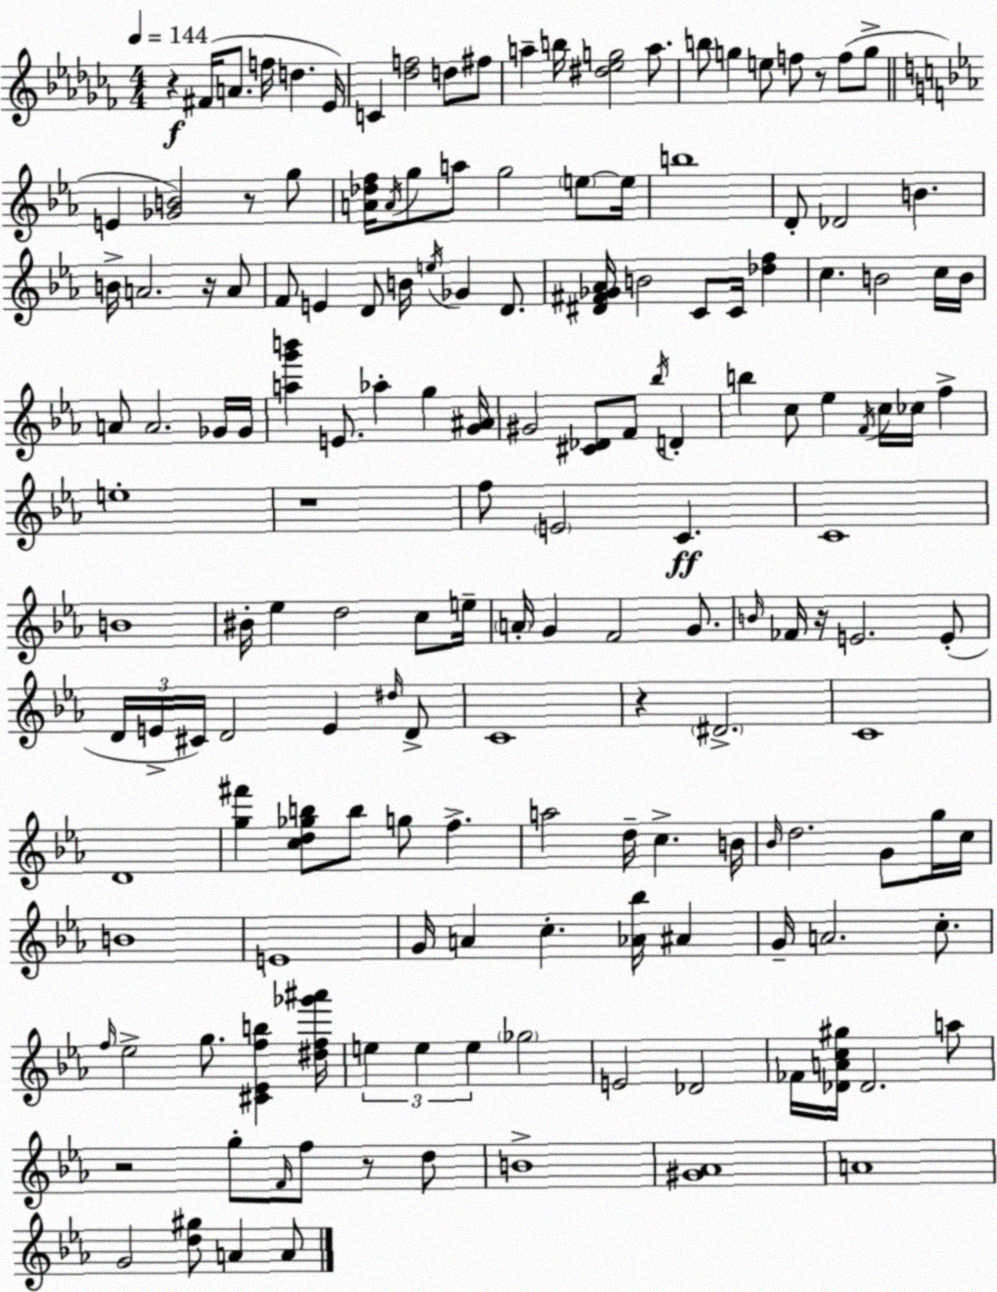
X:1
T:
M:4/4
L:1/8
Q:1/4=144
K:Abm
!f!z2 (^F/2 =A3/2 =f/2 =d3 E/2) | =C2 [d=f]4 =d ^f | !tenuto!=a2 =b/2 [^de=g]4 =a3/2 | =b =g2 =e =f z (=f !accent!=g ||
K:Cm
=E2 [_G=B]4) z =g | [=A_df]/2 {/=A/2} g =a g4 =e- =e/2 | =b8 | .D _D4 =B3 |
!accent!=B/2 =A6 z/2 =A | F =E2 D =B/2 {/=e/2} _G2 D3/2 | [^D^F_GA]/2 =B4 C C/2 [_d=f]2 | c3 =B4 c/2 =B/2 |
=A =A6 _G/2 _G/2 | [=ag'=b']2 =E3/2 ._a2 g2 [G^A]/2 | ^G4 [^C_D] F {/b/2} .=D2 | =b2 c e2 {/F/2} c/2 _c/2 !accent!f2 |
.=e8 | z8 | f =E4 !ff!C3 | C8 |
=B8 | .^B/2 e2 d4 c !tenuto!=e/2 | .=A/2 G2 F4 G3/2 | {=B/2} _F/2 z/2 =E6 (.=E |
(3D/2 !accent!=E/2 ^C/2) D4 =E2 {^d/2} !accent!=D | C8 | z2 !accent!^D6 | C8 |
D8 | [g^f']2 [cd_g=b] =b =g !accent!=f3 | =a4 !tenuto!d/2 !accent!c3 =B/2 | {B/2} d6 G g/2 c/2 |
=B8 | =E8 | G/2 =A2 .c3 [_Ab]/2 ^A2 | !tenuto!G/2 =A6 .c3/2 |
{f/2} !accent!e4 g3/2 [^CEf=b]2 [^df_g'^a']/2 | (3=e2 =e2 =e2 _g4 | =E4 _D4 | _F/2 [_D=Ac^g]/2 _D6 =a |
z4 .g {F/2} f z d | !accent!=B8 | [^GA]8 | =A8 |
G4 [d^g] =A2 =A |]